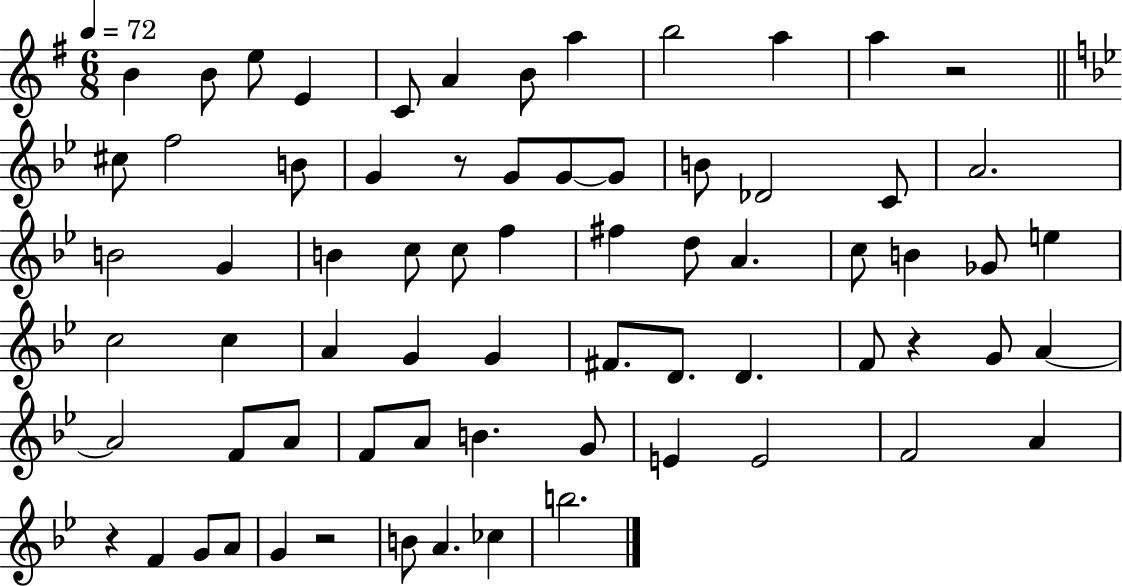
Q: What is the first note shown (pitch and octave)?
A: B4